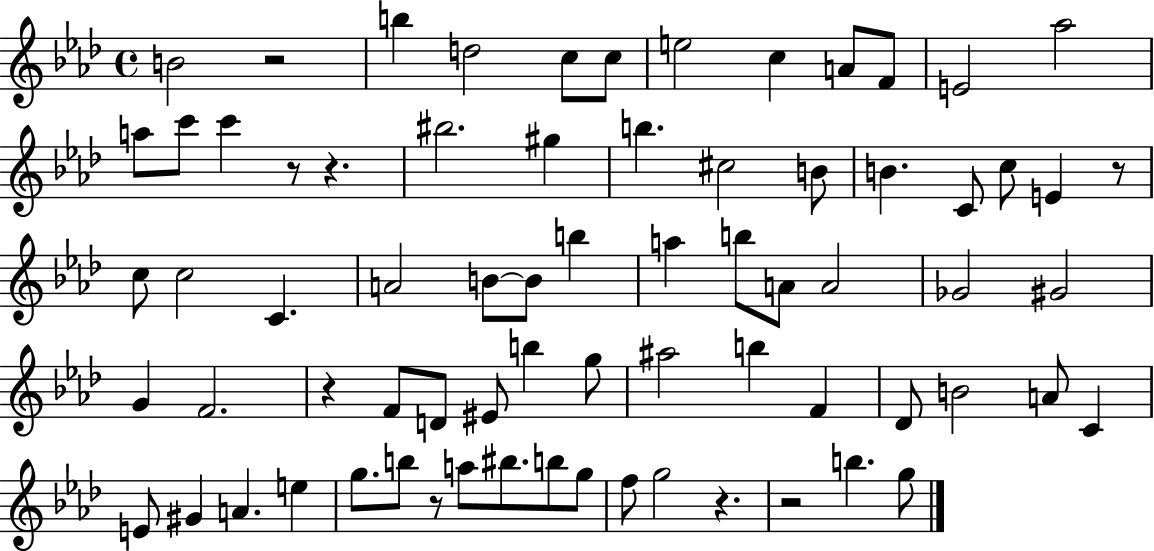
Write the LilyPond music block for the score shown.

{
  \clef treble
  \time 4/4
  \defaultTimeSignature
  \key aes \major
  b'2 r2 | b''4 d''2 c''8 c''8 | e''2 c''4 a'8 f'8 | e'2 aes''2 | \break a''8 c'''8 c'''4 r8 r4. | bis''2. gis''4 | b''4. cis''2 b'8 | b'4. c'8 c''8 e'4 r8 | \break c''8 c''2 c'4. | a'2 b'8~ b'8 b''4 | a''4 b''8 a'8 a'2 | ges'2 gis'2 | \break g'4 f'2. | r4 f'8 d'8 eis'8 b''4 g''8 | ais''2 b''4 f'4 | des'8 b'2 a'8 c'4 | \break e'8 gis'4 a'4. e''4 | g''8. b''8 r8 a''8 bis''8. b''8 g''8 | f''8 g''2 r4. | r2 b''4. g''8 | \break \bar "|."
}